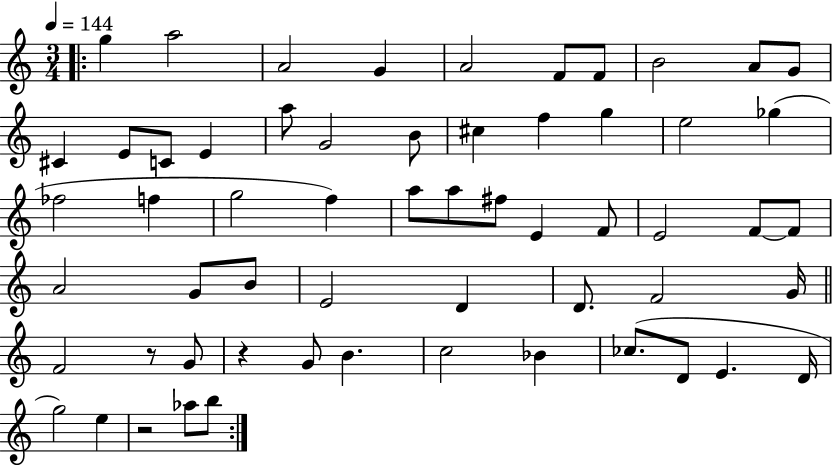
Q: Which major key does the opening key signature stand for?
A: C major